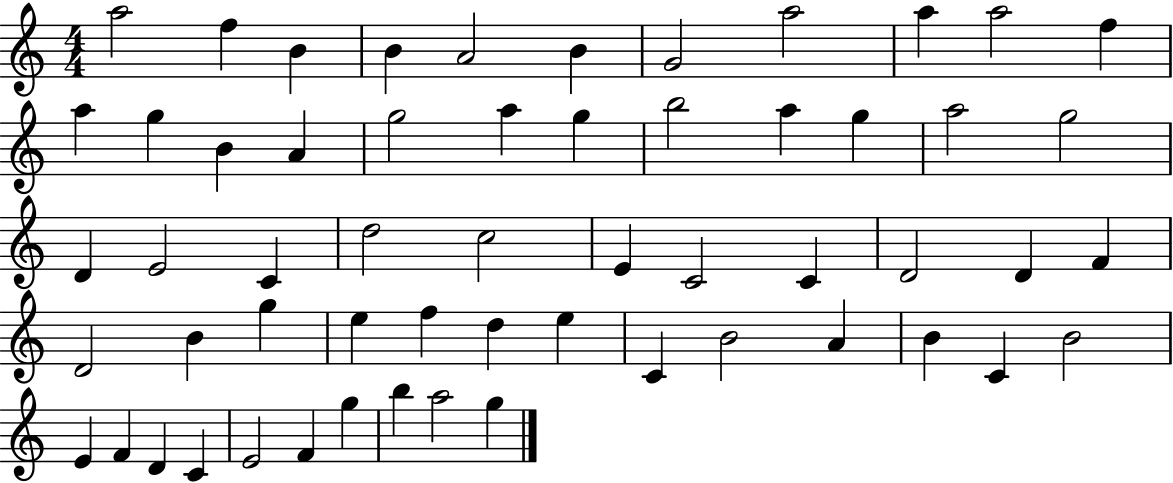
{
  \clef treble
  \numericTimeSignature
  \time 4/4
  \key c \major
  a''2 f''4 b'4 | b'4 a'2 b'4 | g'2 a''2 | a''4 a''2 f''4 | \break a''4 g''4 b'4 a'4 | g''2 a''4 g''4 | b''2 a''4 g''4 | a''2 g''2 | \break d'4 e'2 c'4 | d''2 c''2 | e'4 c'2 c'4 | d'2 d'4 f'4 | \break d'2 b'4 g''4 | e''4 f''4 d''4 e''4 | c'4 b'2 a'4 | b'4 c'4 b'2 | \break e'4 f'4 d'4 c'4 | e'2 f'4 g''4 | b''4 a''2 g''4 | \bar "|."
}